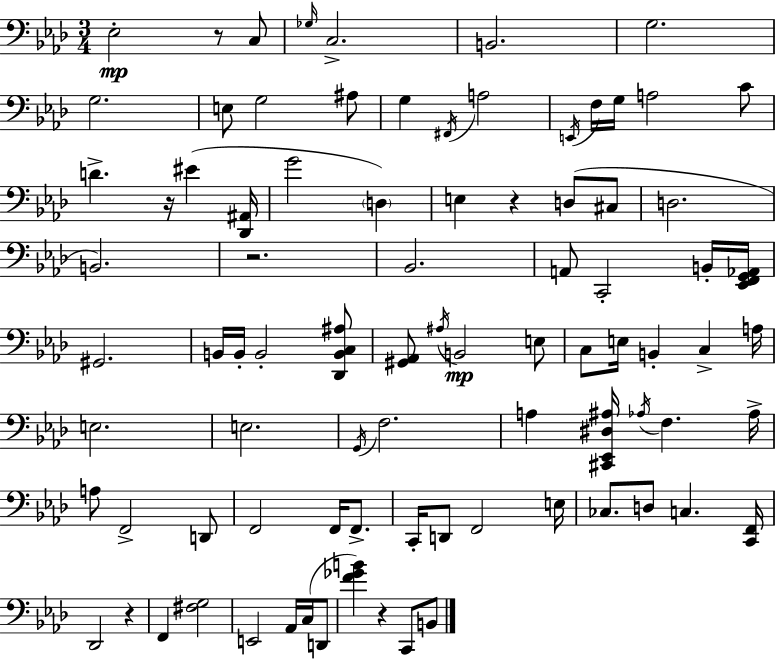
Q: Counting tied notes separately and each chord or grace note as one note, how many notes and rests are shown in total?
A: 86